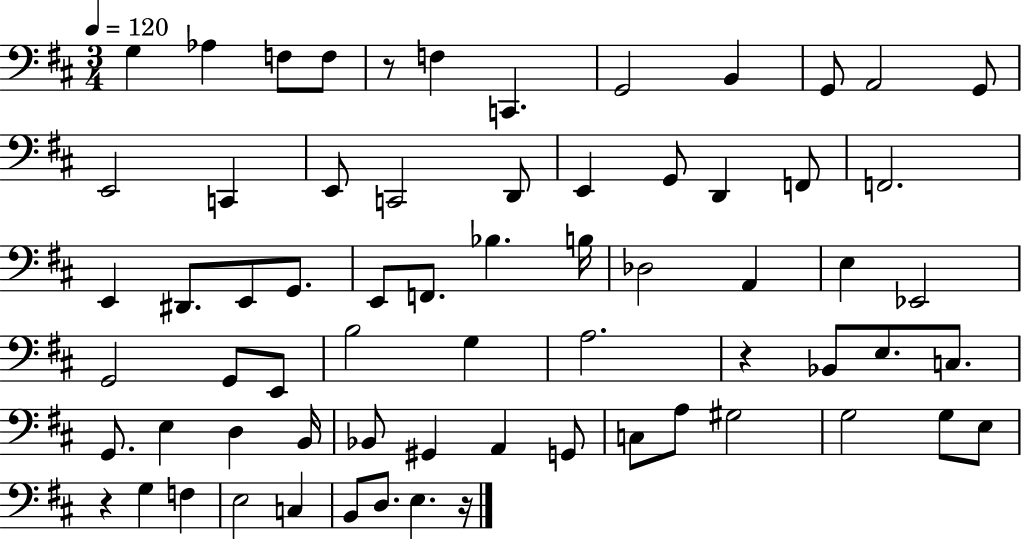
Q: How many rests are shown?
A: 4